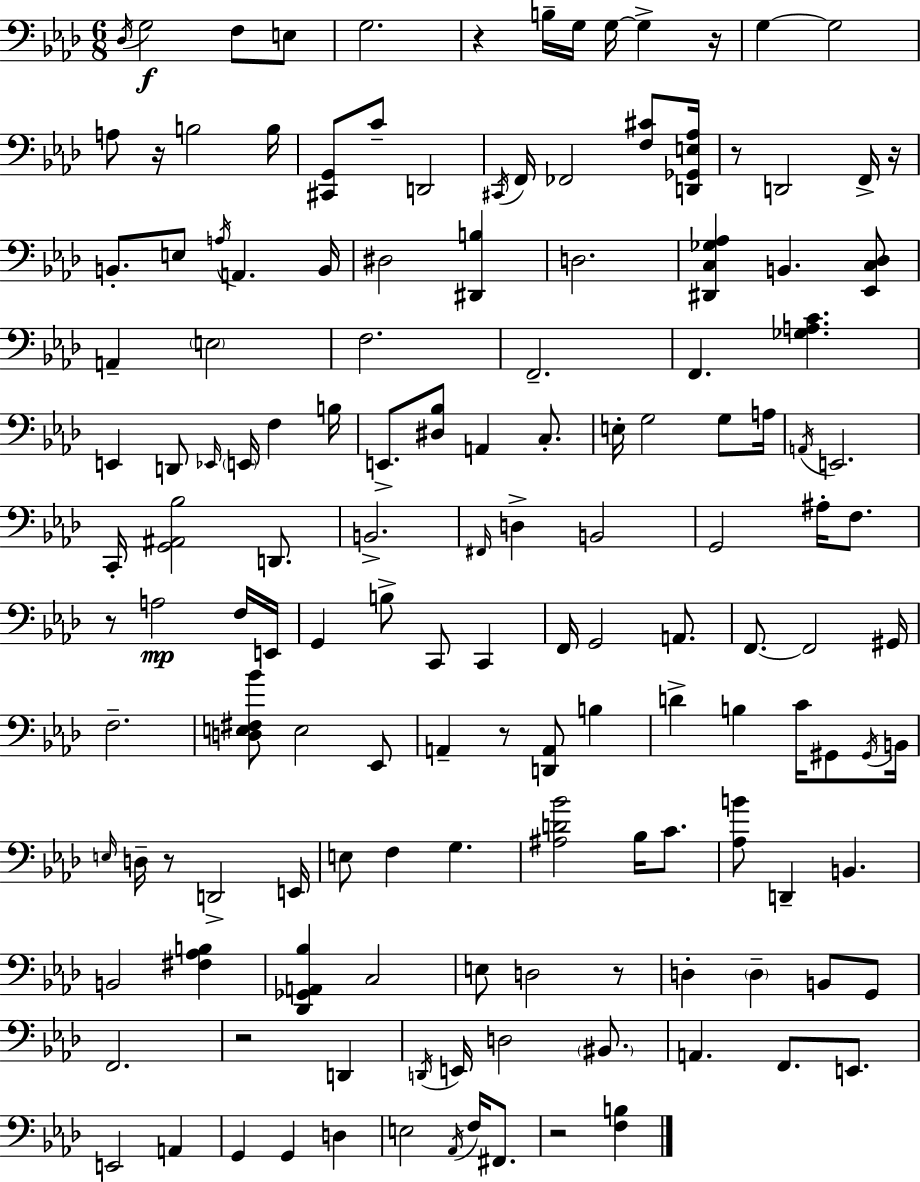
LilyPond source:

{
  \clef bass
  \numericTimeSignature
  \time 6/8
  \key aes \major
  \acciaccatura { des16 }\f g2 f8 e8 | g2. | r4 b16-- g16 g16~ g4-> r16 | g4~ g2 | \break a8 r16 b2 b16 | <cis, g,>8 c'8-- d,2 | \acciaccatura { cis,16 } f,16 fes,2 <f cis'>8 <d, ges, e aes>16 | r8 d,2 f,16-> r16 | \break b,8.-. e8 \acciaccatura { a16 } a,4. b,16 | dis2 <dis, b>4 | d2. | <dis, c ges aes>4 b,4. <ees, c des>8 | \break a,4-- \parenthesize e2 | f2. | f,2.-- | f,4. <ges a c'>4. | \break e,4 d,8 \grace { ees,16 } \parenthesize e,16 f4 b16 | e,8.-> <dis bes>8 a,4 c8.-. | e16-. g2 g8 a16 | \acciaccatura { a,16 } e,2. | \break c,16-. <g, ais, bes>2 d,8. | b,2.-> | \grace { fis,16 } d4-> b,2 | g,2 ais16-. f8. | \break r8 a2\mp f16 e,16 | g,4 b8-> c,8 c,4 | f,16 g,2 a,8. | f,8.~ f,2 gis,16 | \break f2.-- | <d e fis bes'>8 e2 ees,8 | a,4-- r8 <d, a,>8 b4 | d'4-> b4 c'16 gis,8 \acciaccatura { gis,16 } b,16 | \break \grace { e16 } d16-- r8 d,2-> e,16 | e8 f4 g4. | <ais d' bes'>2 bes16 c'8. | <aes b'>8 d,4-- b,4. | \break b,2 <fis aes b>4 | <des, ges, a, bes>4 c2 | e8 d2 r8 | d4-. \parenthesize d4-- b,8 g,8 | \break f,2. | r2 d,4 | \acciaccatura { d,16 } e,16 d2 \parenthesize bis,8. | a,4. f,8. e,8. | \break e,2 a,4 | g,4 g,4 d4 | e2 \acciaccatura { aes,16 } f16 fis,8. | r2 <f b>4 | \break \bar "|."
}